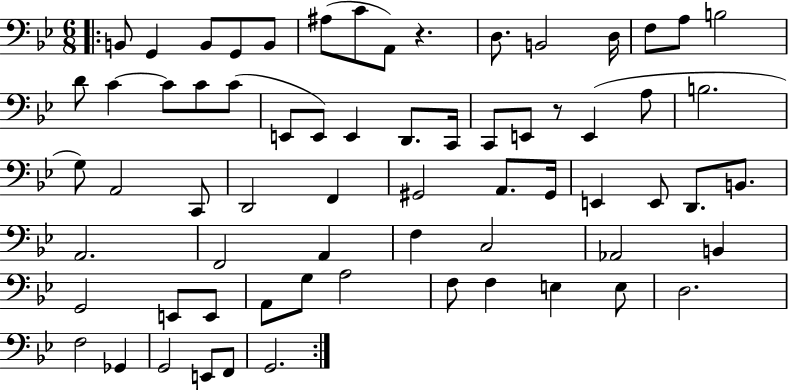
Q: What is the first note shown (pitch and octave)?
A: B2